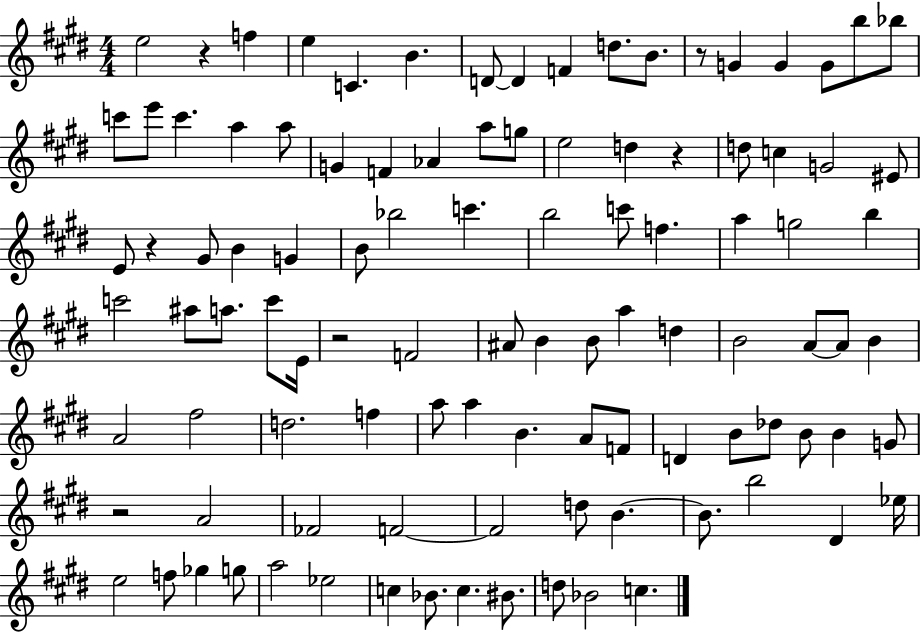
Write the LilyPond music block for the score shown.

{
  \clef treble
  \numericTimeSignature
  \time 4/4
  \key e \major
  e''2 r4 f''4 | e''4 c'4. b'4. | d'8~ d'4 f'4 d''8. b'8. | r8 g'4 g'4 g'8 b''8 bes''8 | \break c'''8 e'''8 c'''4. a''4 a''8 | g'4 f'4 aes'4 a''8 g''8 | e''2 d''4 r4 | d''8 c''4 g'2 eis'8 | \break e'8 r4 gis'8 b'4 g'4 | b'8 bes''2 c'''4. | b''2 c'''8 f''4. | a''4 g''2 b''4 | \break c'''2 ais''8 a''8. c'''8 e'16 | r2 f'2 | ais'8 b'4 b'8 a''4 d''4 | b'2 a'8~ a'8 b'4 | \break a'2 fis''2 | d''2. f''4 | a''8 a''4 b'4. a'8 f'8 | d'4 b'8 des''8 b'8 b'4 g'8 | \break r2 a'2 | fes'2 f'2~ | f'2 d''8 b'4.~ | b'8. b''2 dis'4 ees''16 | \break e''2 f''8 ges''4 g''8 | a''2 ees''2 | c''4 bes'8. c''4. bis'8. | d''8 bes'2 c''4. | \break \bar "|."
}